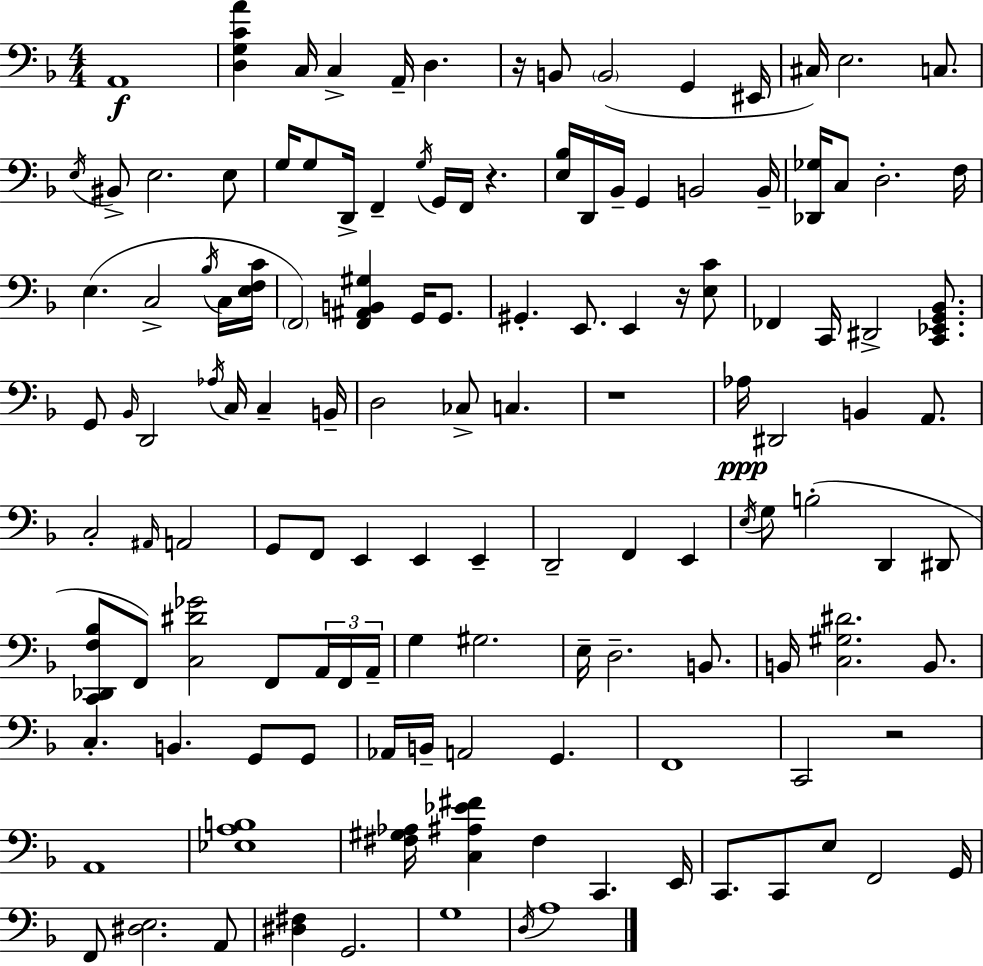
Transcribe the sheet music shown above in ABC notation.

X:1
T:
M:4/4
L:1/8
K:Dm clef=bass
!f!A,,8 | [D,G,CA]2 C,/2 !accent!C,2 !tenuto!A,,/2 D,3 | z/2 =B,, (=B,,4 G,,2 ^E,,/2 | ^C,/2) E,6 =C,3/2 |
{/E,/2} !accent!^B,, E,6 E, | G,/2 G, !accent!D,,/2 !tenuto!F,,2 {/G,/2} G,,/2 F,,/2 z3 | [E,B,]/2 D,,/2 !tenuto!B,,/2 G,,2 =B,,4 !tenuto!=B,,/2 | [_D,,_G,]/2 C, .=D,6 F,/2 |
(E,3 !accent!C,4 {/B,/2} C,/2 [E,F,C]/2 | F,,4) [F,,^A,,=B,,^G,]2 =G,,/2 =G,,3/2 | .^G,,3 E,,3/2 E,,2 z/2 [E,C] | _F,,2 C,,/2 !accent!^D,,4 [C,,_E,,G,,B,,]3/2 |
G,, {B,,/2} D,,4 {/_A,/2} C,/2 !tenuto!C,2 !tenuto!=B,,/2 | D,4 !accent!_C, =C,3 | z8 | !ppp!_A,/2 ^D,,4 =B,,2 =A,,3/2 |
.C,4 {^A,,/2} =A,,4 | G,, F,, E,,2 E,,2 !tenuto!E,,2 | !tenuto!D,,4 F,,2 E,,2 | {/E,/2} G, (.=B,4 D,,2 ^D,, |
[C,,_D,,F,B,] F,,) [C,^D_G]4 F,, (3A,,/2 F,,/2 !tenuto!A,,/2 | G,2 ^G,6 | !tenuto!E,/2 !tenuto!D,6 =B,,3/2 | =B,,/2 [C,^G,^D]6 =B,,3/2 |
.C,3 =B,,3 G,, G,, | _A,,/2 !tenuto!=B,,/2 =A,,4 G,,3 | F,,8 | C,,4 z4 |
A,,8 | [_E,A,=B,]8 | [^F,^G,_A,]/2 [C,^A,_E^F]2 ^F,2 C,,3 =E,,/2 | C,,3/2 C,, E, F,,4 G,,/2 |
F,, [^D,E,]6 A,, | [^D,^F,]2 G,,6 | G,8 | {/D,/2} A,8 |]